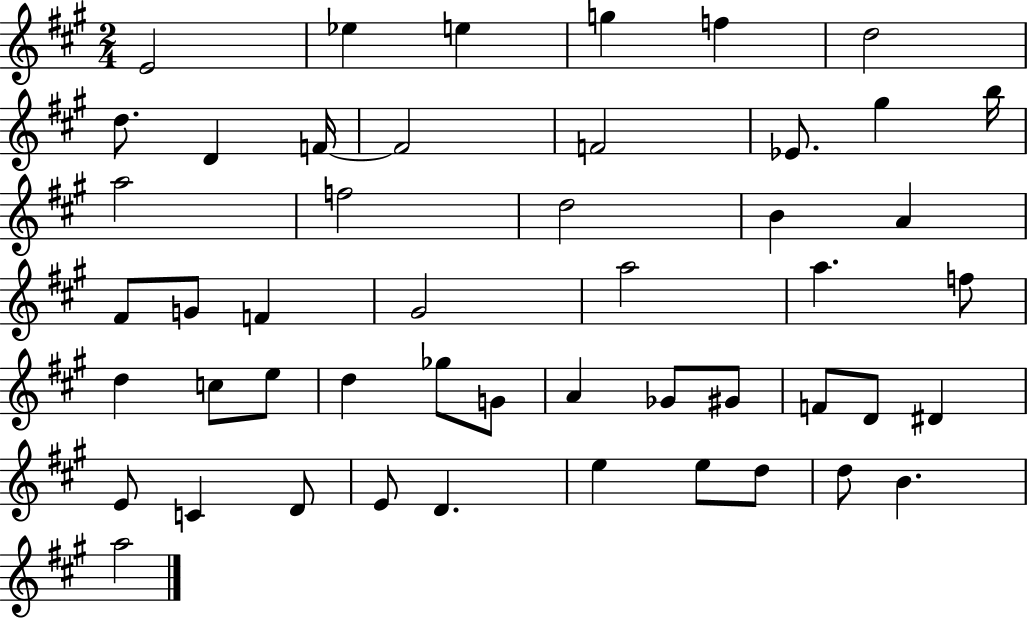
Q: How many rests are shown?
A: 0